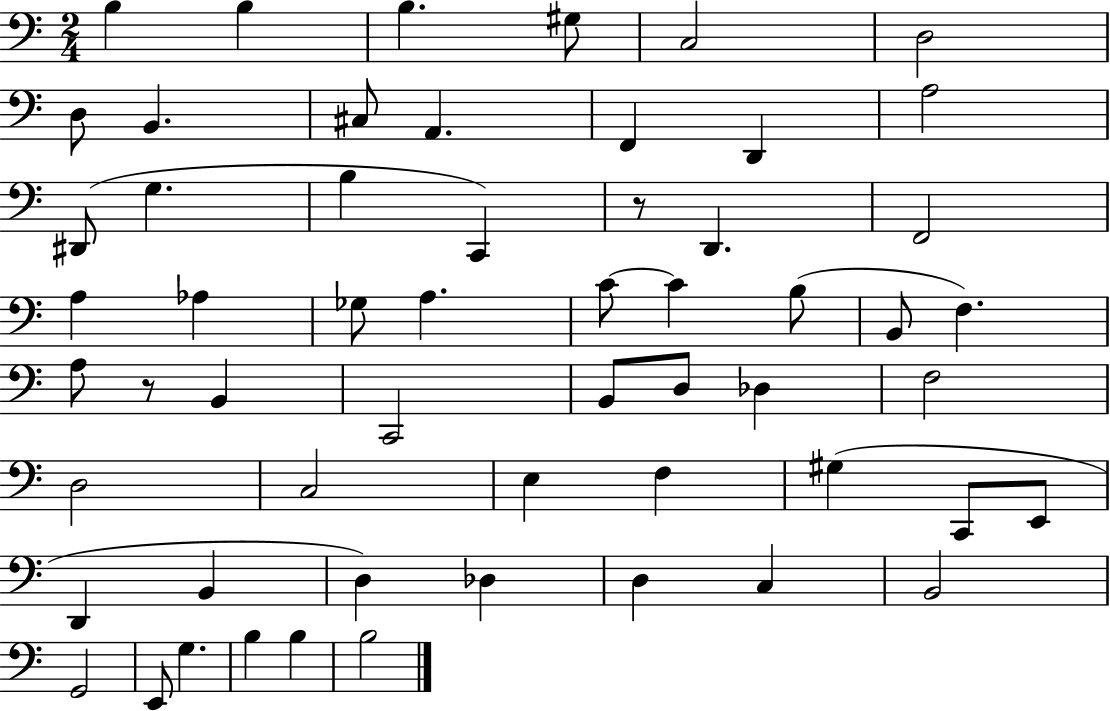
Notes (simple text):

B3/q B3/q B3/q. G#3/e C3/h D3/h D3/e B2/q. C#3/e A2/q. F2/q D2/q A3/h D#2/e G3/q. B3/q C2/q R/e D2/q. F2/h A3/q Ab3/q Gb3/e A3/q. C4/e C4/q B3/e B2/e F3/q. A3/e R/e B2/q C2/h B2/e D3/e Db3/q F3/h D3/h C3/h E3/q F3/q G#3/q C2/e E2/e D2/q B2/q D3/q Db3/q D3/q C3/q B2/h G2/h E2/e G3/q. B3/q B3/q B3/h